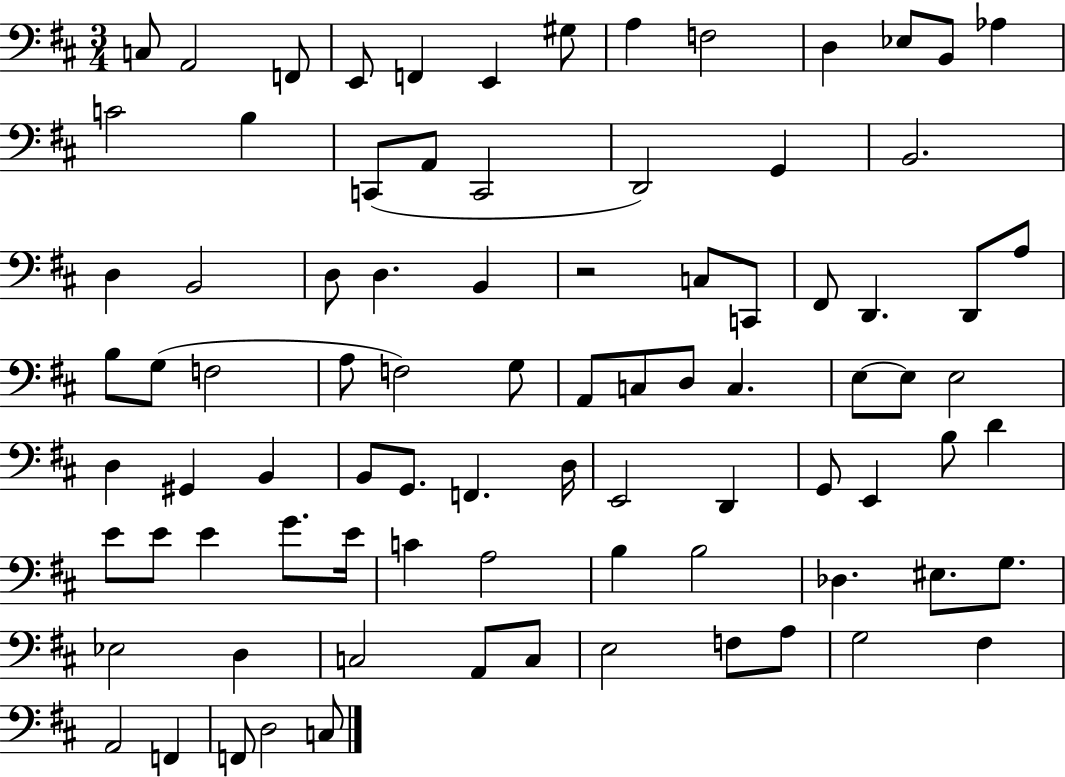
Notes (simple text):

C3/e A2/h F2/e E2/e F2/q E2/q G#3/e A3/q F3/h D3/q Eb3/e B2/e Ab3/q C4/h B3/q C2/e A2/e C2/h D2/h G2/q B2/h. D3/q B2/h D3/e D3/q. B2/q R/h C3/e C2/e F#2/e D2/q. D2/e A3/e B3/e G3/e F3/h A3/e F3/h G3/e A2/e C3/e D3/e C3/q. E3/e E3/e E3/h D3/q G#2/q B2/q B2/e G2/e. F2/q. D3/s E2/h D2/q G2/e E2/q B3/e D4/q E4/e E4/e E4/q G4/e. E4/s C4/q A3/h B3/q B3/h Db3/q. E#3/e. G3/e. Eb3/h D3/q C3/h A2/e C3/e E3/h F3/e A3/e G3/h F#3/q A2/h F2/q F2/e D3/h C3/e